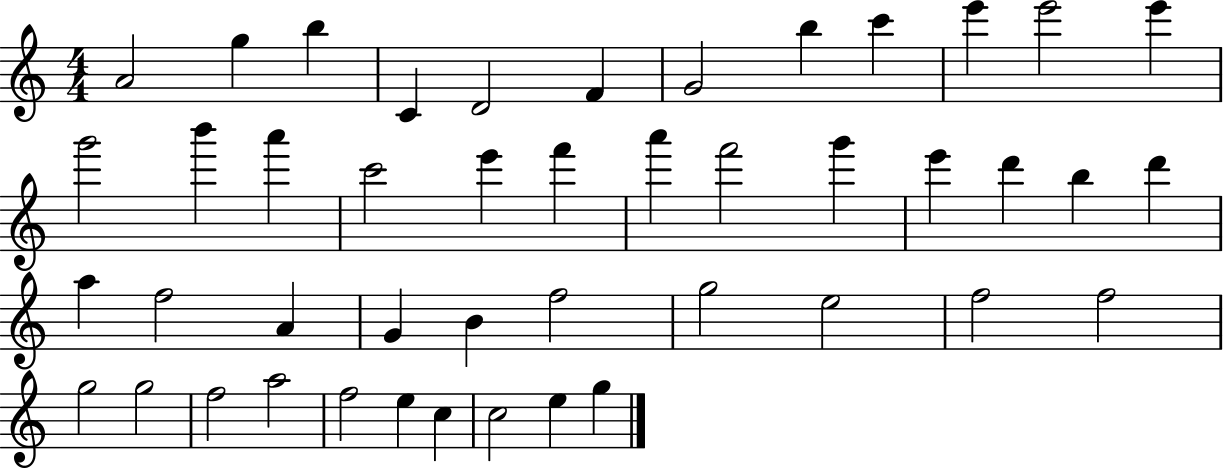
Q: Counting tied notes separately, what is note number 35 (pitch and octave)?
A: F5